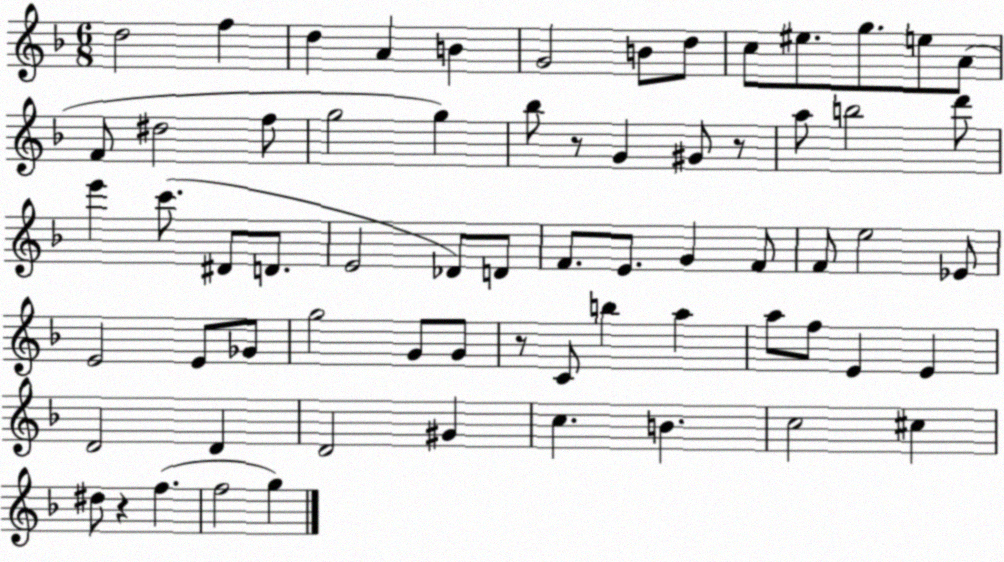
X:1
T:
M:6/8
L:1/8
K:F
d4 f2 | d2 A2 =B2 | G4 =B d | c ^e3/2 g3/2 =e (A |
F ^d4 f | g4 g2) | b z G2 ^G z | a =b4 d' |
e'2 (c'3/2 ^D =D3/2 | E4 _D) =D | F3/2 E3/2 G2 F | F e4 _E |
E4 E _G | g4 G G | z C =b2 a2 | a f E2 E2 |
D4 D2 | D4 ^G2 | c3 =B3 | c4 ^c2 |
^d z2 (f3 | f4 g2) |]